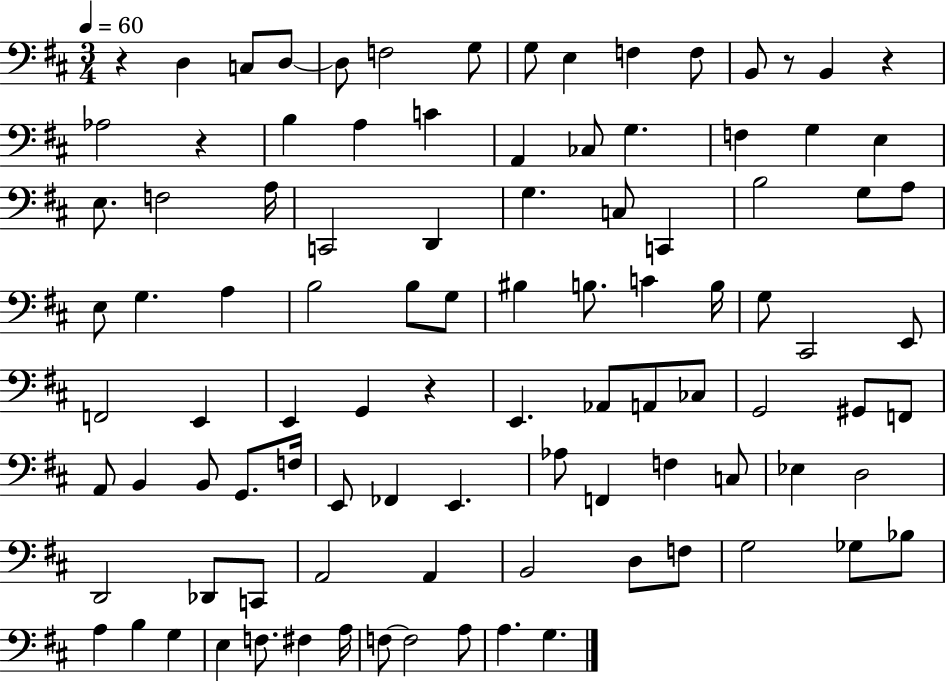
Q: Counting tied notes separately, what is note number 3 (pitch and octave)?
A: D3